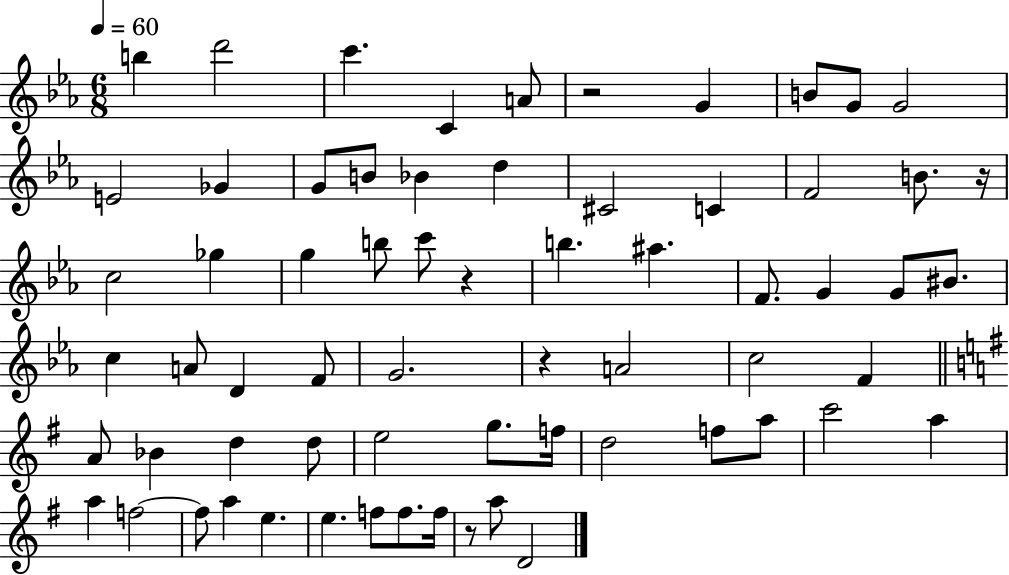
B5/q D6/h C6/q. C4/q A4/e R/h G4/q B4/e G4/e G4/h E4/h Gb4/q G4/e B4/e Bb4/q D5/q C#4/h C4/q F4/h B4/e. R/s C5/h Gb5/q G5/q B5/e C6/e R/q B5/q. A#5/q. F4/e. G4/q G4/e B#4/e. C5/q A4/e D4/q F4/e G4/h. R/q A4/h C5/h F4/q A4/e Bb4/q D5/q D5/e E5/h G5/e. F5/s D5/h F5/e A5/e C6/h A5/q A5/q F5/h F5/e A5/q E5/q. E5/q. F5/e F5/e. F5/s R/e A5/e D4/h